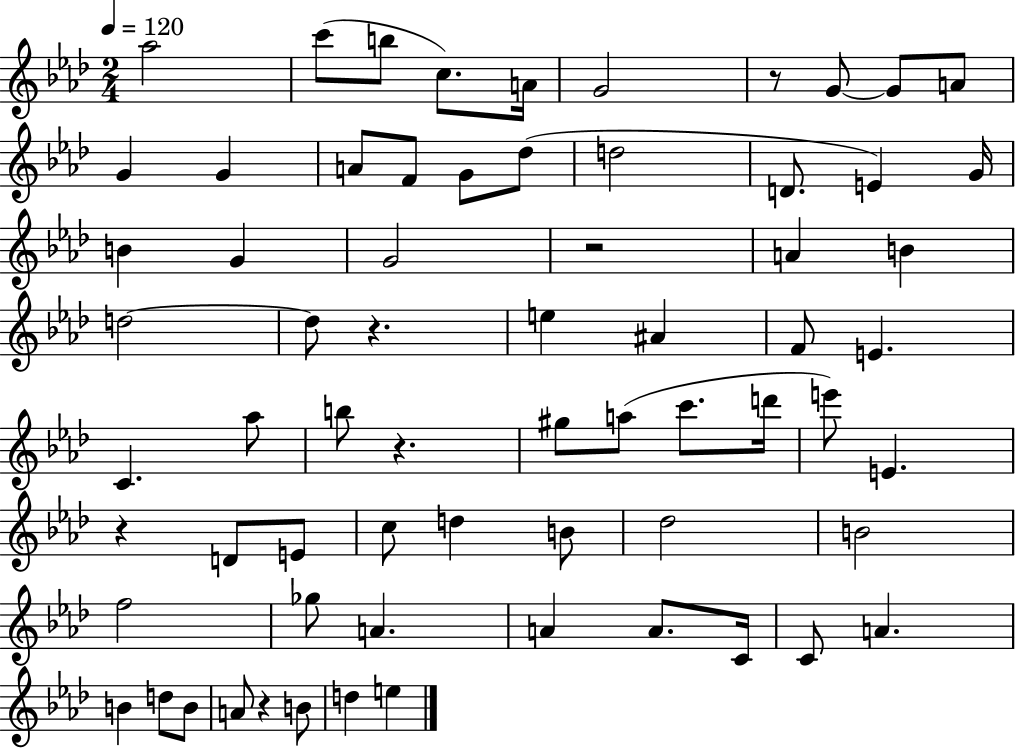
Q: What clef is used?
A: treble